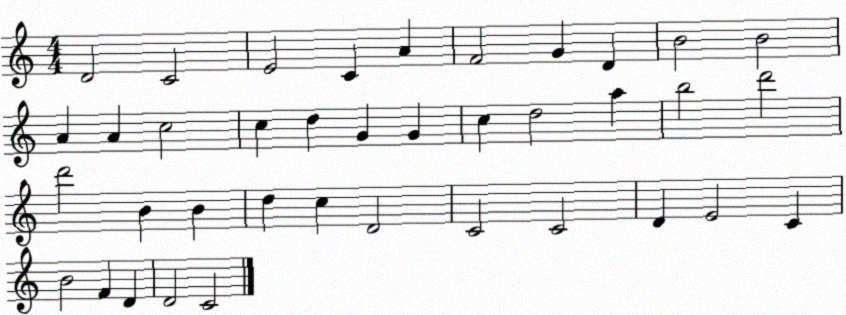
X:1
T:
M:4/4
L:1/8
K:C
D4 C4 | E4 C2 A2 | F4 G2 D2 | B4 B4 |
A2 A2 c4 | c2 d2 G2 G2 | c2 d4 a2 | b4 d'4 |
d'4 B2 B2 | d2 c2 D4 | C4 C4 | D2 E4 C2 |
B4 F2 D2 | D4 C4 |]